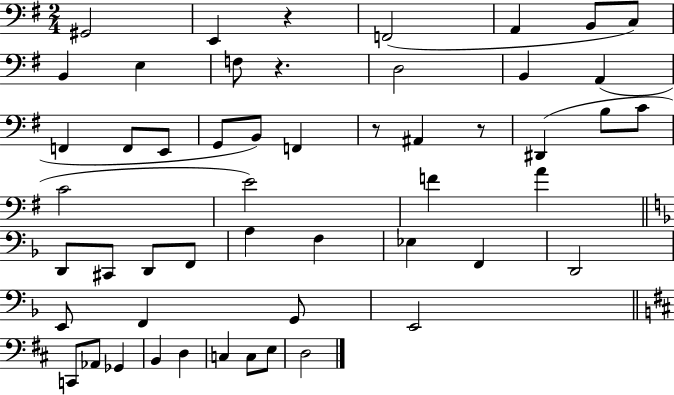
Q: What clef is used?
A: bass